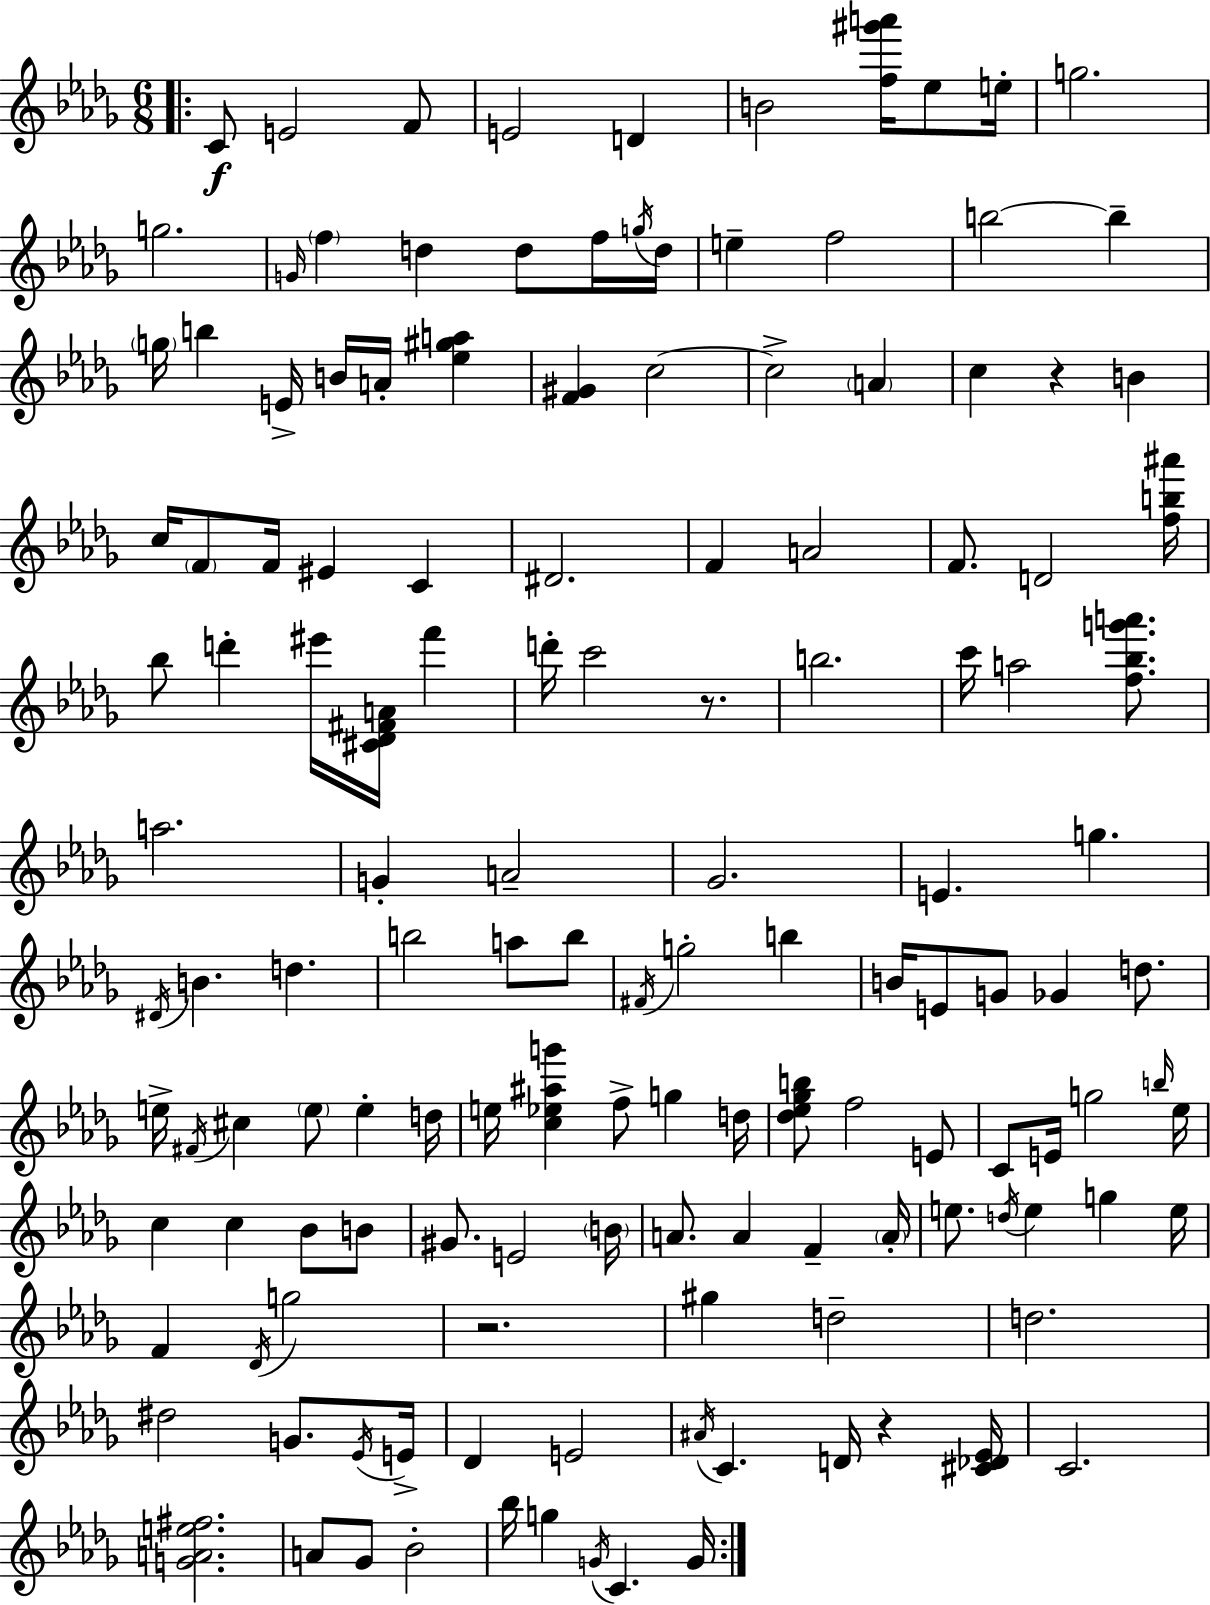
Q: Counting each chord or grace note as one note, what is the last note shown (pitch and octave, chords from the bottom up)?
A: G4